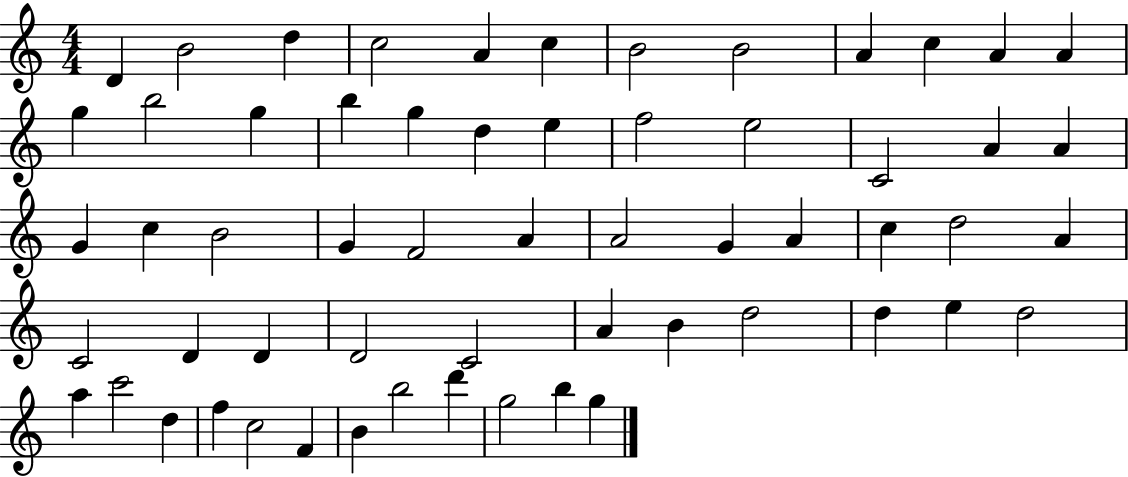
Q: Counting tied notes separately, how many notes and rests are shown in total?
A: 59